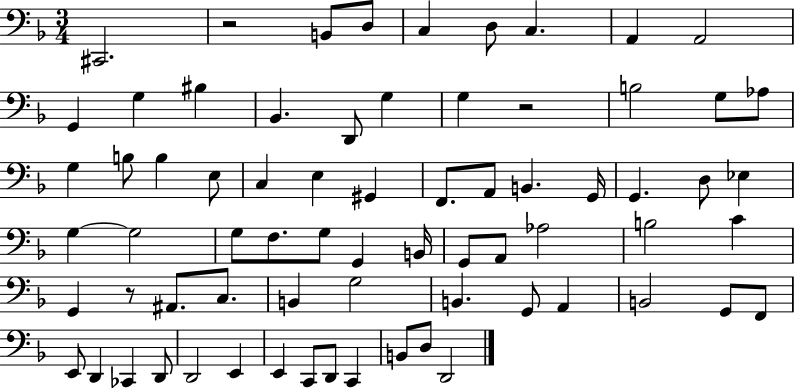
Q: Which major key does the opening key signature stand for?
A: F major